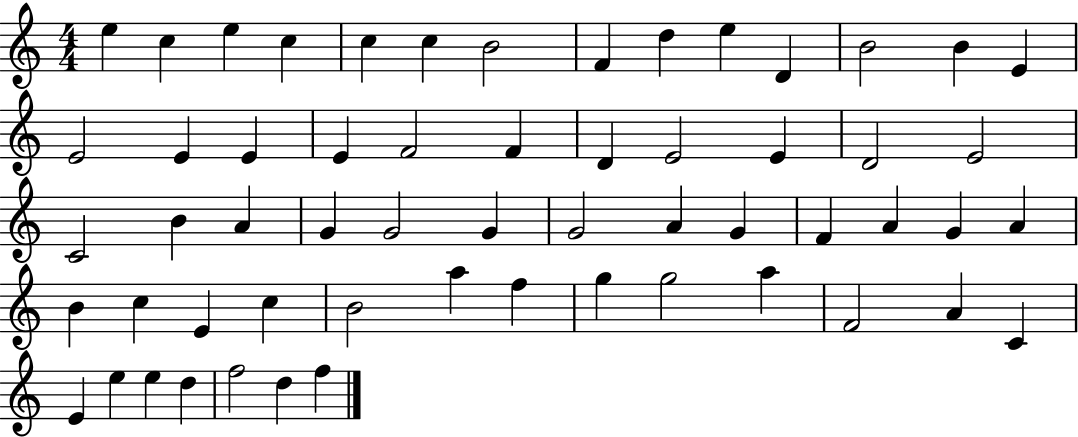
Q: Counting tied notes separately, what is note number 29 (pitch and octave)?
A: G4